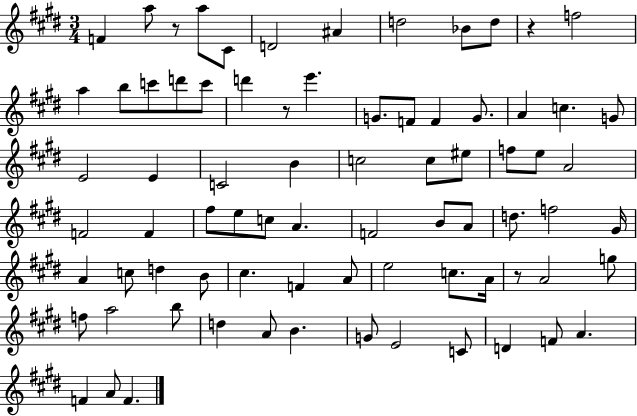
X:1
T:
M:3/4
L:1/8
K:E
=F2 a z a C | =D4 ^A2 | =d4 _B =d | z2 =f4 |
a2 b =c' =d' =c' | =d'2 z e'3 | =G3/2 =F =F2 =G3/2 | A2 =c3 =G |
E4 E2 | =C4 B2 | =c4 =c ^e | =f e A4 |
=F4 =F2 | f e =c A3 | =F4 B A | =d3/2 =f4 G/2 |
A2 =c =d2 B | c3 =F2 A | e4 =c3/2 A/2 | z A4 =g |
=f a4 b | =d2 A B3 | =G E4 =C | =D2 =F A3 |
=F2 A =F3 |]